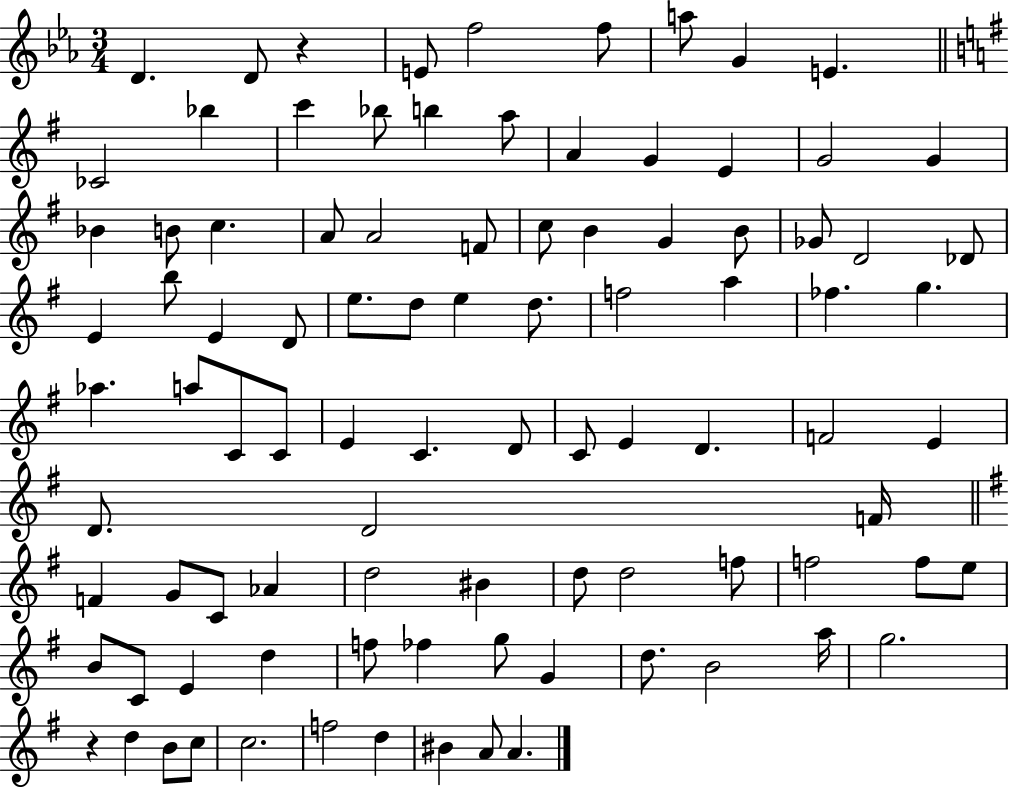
X:1
T:
M:3/4
L:1/8
K:Eb
D3 D z2 | =E f4 f | =a G2 =E3 ||
K:G
_C4 _b2 | c'2 _b =b2 a | A2 G2 E2 | G4 G2 |
_B2 =B c3 | A A4 =F | c B2 G2 B | _G D4 _D |
E2 b E2 D | e3/2 d e2 d3/2 | =f4 a2 | _f3 g3 |
_a3 =a C C | E2 C3 D | C E2 D3 | =F4 E2 |
D3/2 D4 =F/2 ||
K:G
=F2 G C _A2 | d4 ^B2 | d d4 =f | =f4 =f e |
B C E2 d2 | =f _f2 g G2 | d3/2 B4 a/2 | g6 |
z2 d2 B c | c6 | =f4 d2 | ^B2 A A3 |]